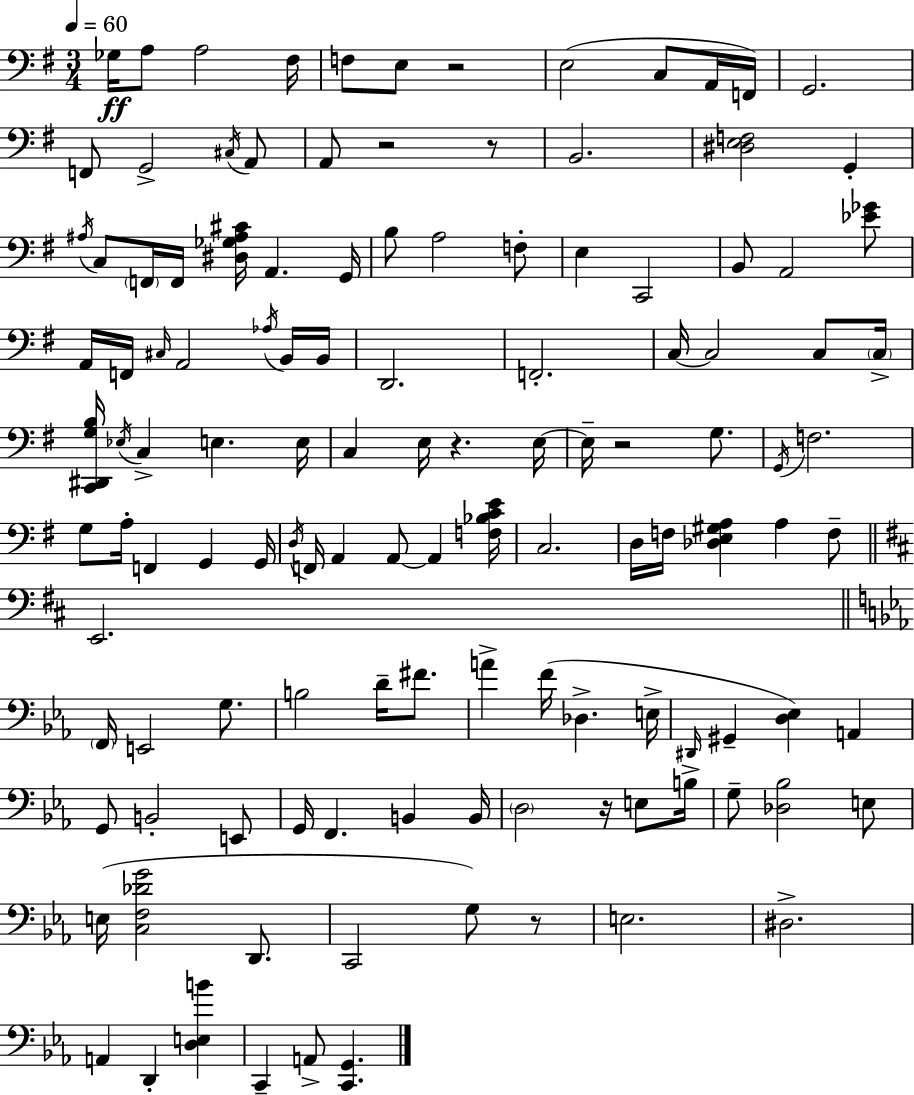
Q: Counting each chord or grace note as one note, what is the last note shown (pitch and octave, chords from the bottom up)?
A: [C2,G2]